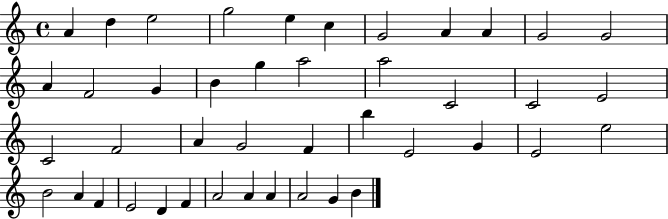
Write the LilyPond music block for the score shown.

{
  \clef treble
  \time 4/4
  \defaultTimeSignature
  \key c \major
  a'4 d''4 e''2 | g''2 e''4 c''4 | g'2 a'4 a'4 | g'2 g'2 | \break a'4 f'2 g'4 | b'4 g''4 a''2 | a''2 c'2 | c'2 e'2 | \break c'2 f'2 | a'4 g'2 f'4 | b''4 e'2 g'4 | e'2 e''2 | \break b'2 a'4 f'4 | e'2 d'4 f'4 | a'2 a'4 a'4 | a'2 g'4 b'4 | \break \bar "|."
}